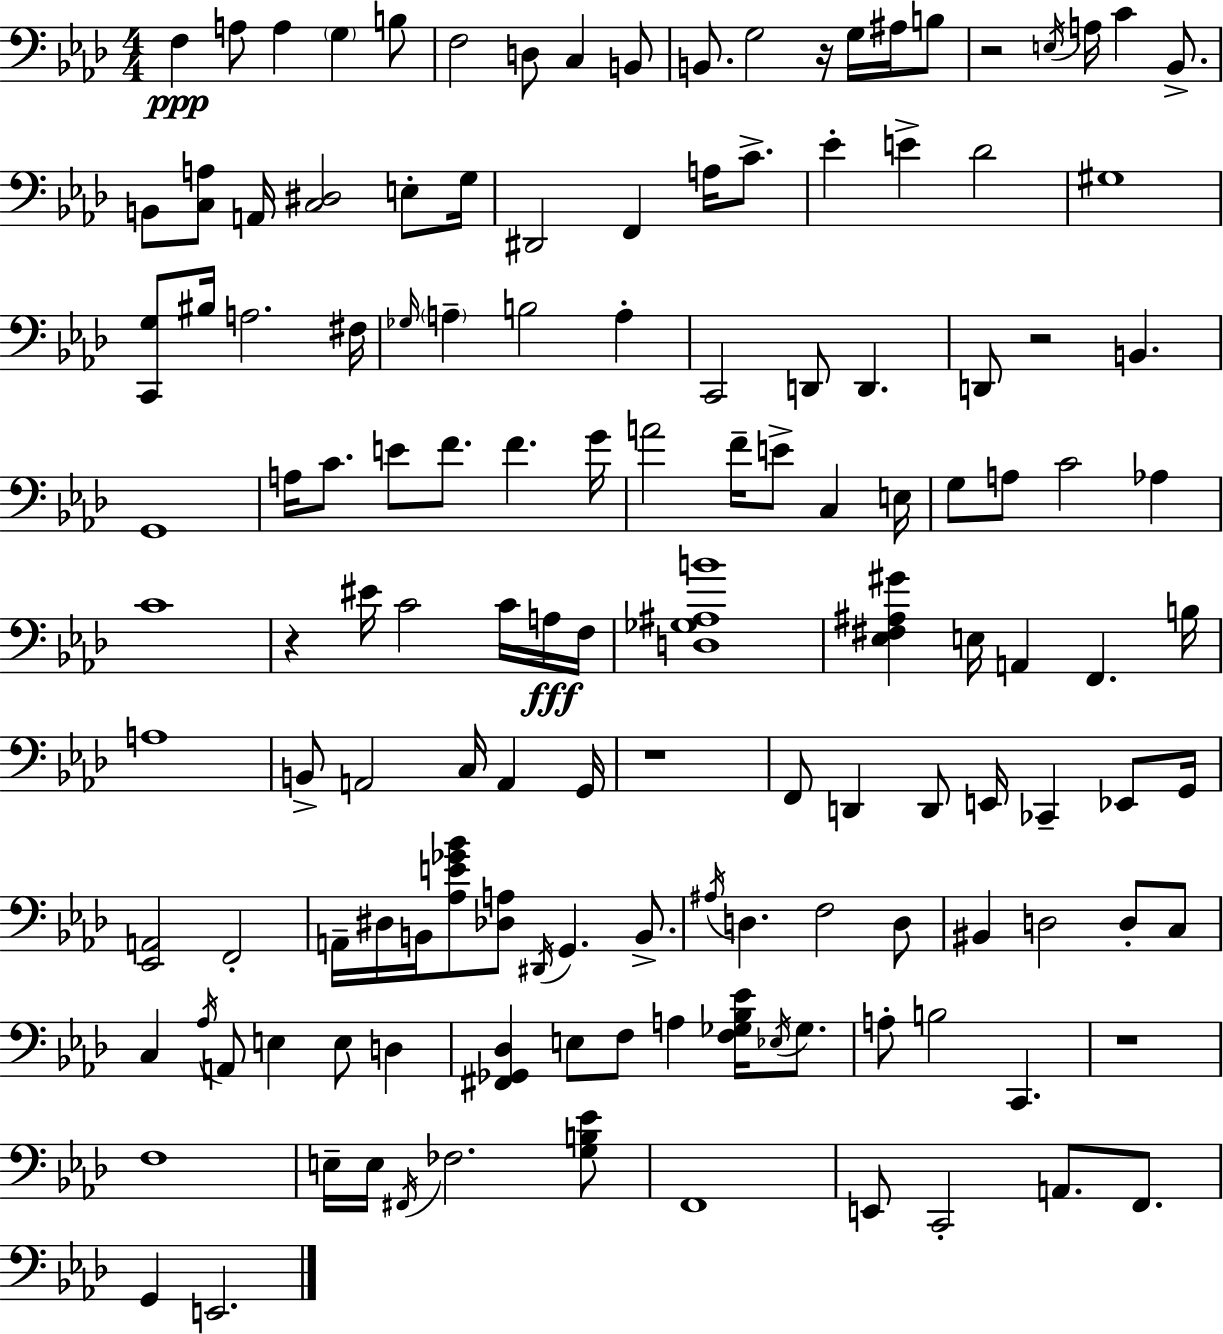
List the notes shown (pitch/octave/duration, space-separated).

F3/q A3/e A3/q G3/q B3/e F3/h D3/e C3/q B2/e B2/e. G3/h R/s G3/s A#3/s B3/e R/h {E3/s} A3/s C4/q Bb2/e. B2/e [C3,A3]/e A2/s [C3,D#3]/h E3/e G3/s D#2/h F2/q A3/s C4/e. Eb4/q E4/q Db4/h G#3/w [C2,G3]/e B#3/s A3/h. F#3/s {Gb3/s} A3/q B3/h A3/q C2/h D2/e D2/q. D2/e R/h B2/q. G2/w A3/s C4/e. E4/e F4/e. F4/q. G4/s A4/h F4/s E4/e C3/q E3/s G3/e A3/e C4/h Ab3/q C4/w R/q E#4/s C4/h C4/s A3/s F3/s [D3,Gb3,A#3,B4]/w [Eb3,F#3,A#3,G#4]/q E3/s A2/q F2/q. B3/s A3/w B2/e A2/h C3/s A2/q G2/s R/w F2/e D2/q D2/e E2/s Cb2/q Eb2/e G2/s [Eb2,A2]/h F2/h A2/s D#3/s B2/s [Ab3,E4,Gb4,Bb4]/e [Db3,A3]/e {D#2/s} G2/q. B2/e. {A#3/s} D3/q. F3/h D3/e B#2/q D3/h D3/e C3/e C3/q {Ab3/s} A2/e E3/q E3/e D3/q [F#2,Gb2,Db3]/q E3/e F3/e A3/q [F3,Gb3,Bb3,Eb4]/s {Eb3/s} Gb3/e. A3/e B3/h C2/q. R/w F3/w E3/s E3/s {F#2/s} Fb3/h. [G3,B3,Eb4]/e F2/w E2/e C2/h A2/e. F2/e. G2/q E2/h.